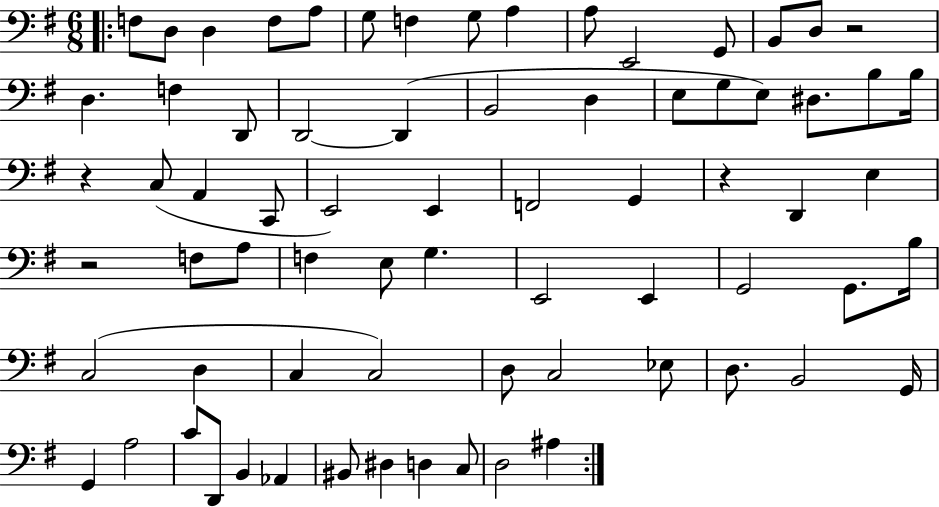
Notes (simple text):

F3/e D3/e D3/q F3/e A3/e G3/e F3/q G3/e A3/q A3/e E2/h G2/e B2/e D3/e R/h D3/q. F3/q D2/e D2/h D2/q B2/h D3/q E3/e G3/e E3/e D#3/e. B3/e B3/s R/q C3/e A2/q C2/e E2/h E2/q F2/h G2/q R/q D2/q E3/q R/h F3/e A3/e F3/q E3/e G3/q. E2/h E2/q G2/h G2/e. B3/s C3/h D3/q C3/q C3/h D3/e C3/h Eb3/e D3/e. B2/h G2/s G2/q A3/h C4/e D2/e B2/q Ab2/q B#2/e D#3/q D3/q C3/e D3/h A#3/q